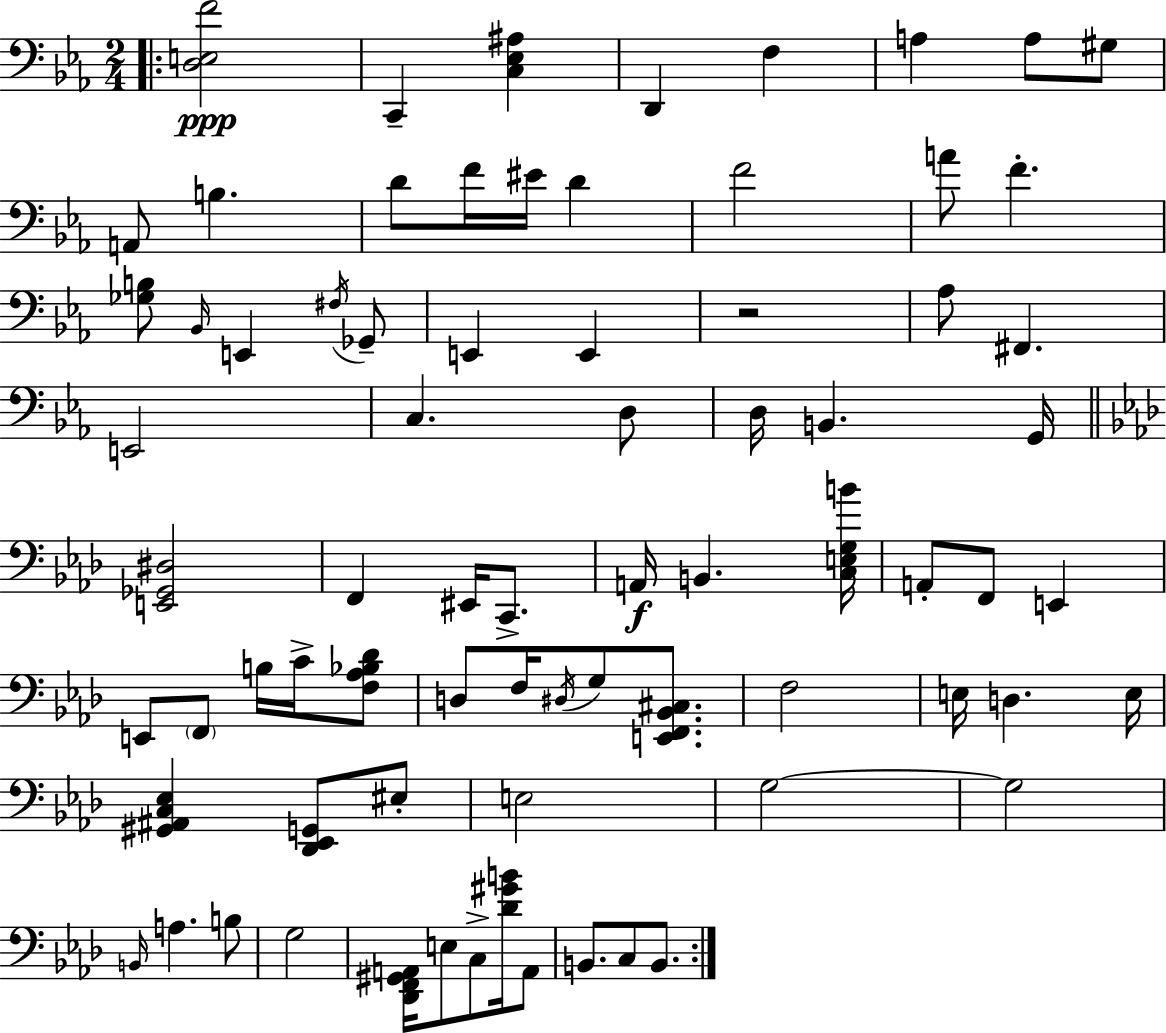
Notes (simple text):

[D3,E3,F4]/h C2/q [C3,Eb3,A#3]/q D2/q F3/q A3/q A3/e G#3/e A2/e B3/q. D4/e F4/s E#4/s D4/q F4/h A4/e F4/q. [Gb3,B3]/e {Bb2/s} E2/q {F#3/s} Gb2/e E2/q E2/q R/h Ab3/e F#2/q. E2/h C3/q. D3/e D3/s B2/q. G2/s [E2,Gb2,D#3]/h F2/q E#2/s C2/e. A2/s B2/q. [C3,E3,G3,B4]/s A2/e F2/e E2/q E2/e F2/e B3/s C4/s [F3,Ab3,Bb3,Db4]/e D3/e F3/s {D#3/s} G3/e [E2,F2,Bb2,C#3]/e. F3/h E3/s D3/q. E3/s [G#2,A#2,C3,Eb3]/q [Db2,Eb2,G2]/e E#3/e E3/h G3/h G3/h {B2/s} A3/q. B3/e G3/h [Db2,F2,G#2,A2]/s E3/e C3/e [Db4,G#4,B4]/s A2/e B2/e. C3/e B2/e.